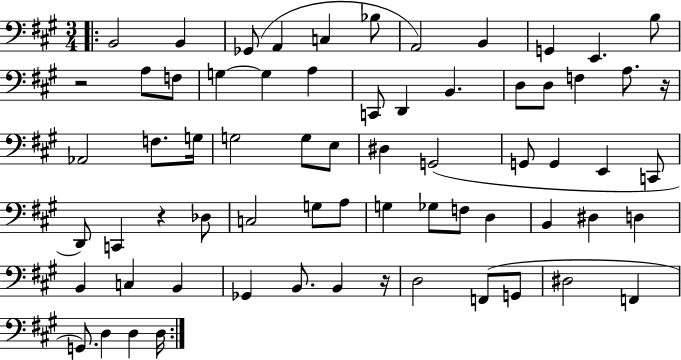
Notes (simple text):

B2/h B2/q Gb2/e A2/q C3/q Bb3/e A2/h B2/q G2/q E2/q. B3/e R/h A3/e F3/e G3/q G3/q A3/q C2/e D2/q B2/q. D3/e D3/e F3/q A3/e. R/s Ab2/h F3/e. G3/s G3/h G3/e E3/e D#3/q G2/h G2/e G2/q E2/q C2/e D2/e C2/q R/q Db3/e C3/h G3/e A3/e G3/q Gb3/e F3/e D3/q B2/q D#3/q D3/q B2/q C3/q B2/q Gb2/q B2/e. B2/q R/s D3/h F2/e G2/e D#3/h F2/q G2/e. D3/q D3/q D3/s